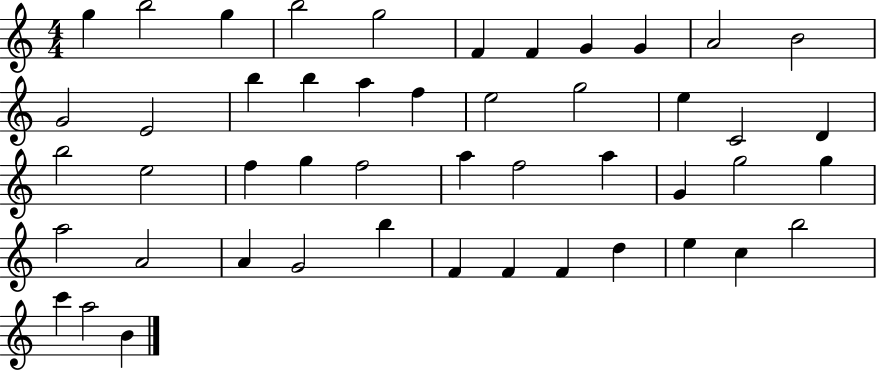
X:1
T:
M:4/4
L:1/8
K:C
g2 b4 g2 | b4 g4 | F2 F2 G2 G2 | A4 B4 |
G4 E4 | b2 b2 a2 f2 | e4 g4 | e2 C4 D2 |
b4 e4 | f2 g2 f4 | a2 f4 a2 | G2 g4 g2 |
a4 A4 | A2 G4 b2 | F2 F2 F2 d2 | e2 c2 b4 |
c'2 a4 B2 |]